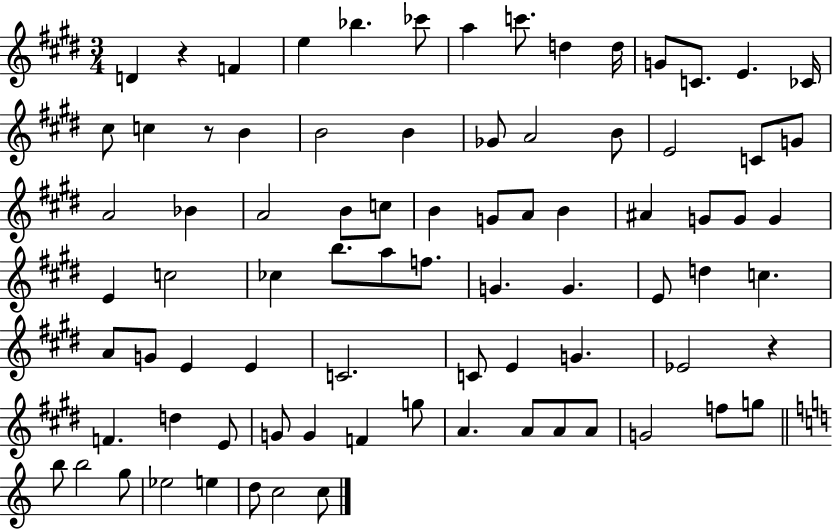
X:1
T:
M:3/4
L:1/8
K:E
=D2 z2 =F2 | e2 _b3 _c' | a2 =c'3/2 =d2 =d/2 | =G =C3/2 E3 _C/2 |
c =c2 z B2 | B4 B2 | _G A4 B | E4 =C =G |
A4 _B2 | A4 B =c | B2 =G A B2 | ^A2 =G =G =G2 |
E2 =c4 | _c2 b3/2 a =f3/2 | =G3 =G3 | E =d2 =c3 |
A =G E2 E2 | =C6 | =C E2 =G3 | _E4 z2 |
=F3 =d2 E | =G =G2 =F2 =g | A3 A A A | =G4 =f =g ||
K:Am
b b4 g | _e4 =e2 | d c4 c |]